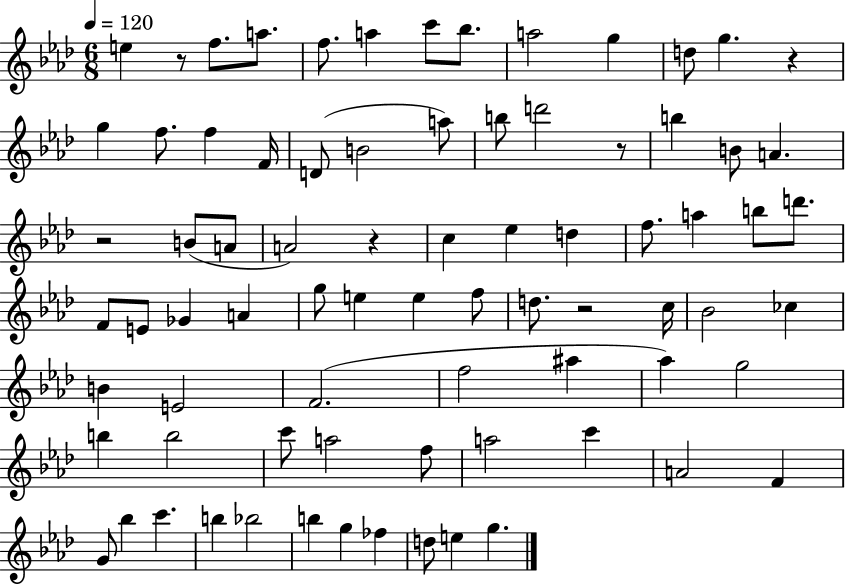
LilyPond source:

{
  \clef treble
  \numericTimeSignature
  \time 6/8
  \key aes \major
  \tempo 4 = 120
  e''4 r8 f''8. a''8. | f''8. a''4 c'''8 bes''8. | a''2 g''4 | d''8 g''4. r4 | \break g''4 f''8. f''4 f'16 | d'8( b'2 a''8) | b''8 d'''2 r8 | b''4 b'8 a'4. | \break r2 b'8( a'8 | a'2) r4 | c''4 ees''4 d''4 | f''8. a''4 b''8 d'''8. | \break f'8 e'8 ges'4 a'4 | g''8 e''4 e''4 f''8 | d''8. r2 c''16 | bes'2 ces''4 | \break b'4 e'2 | f'2.( | f''2 ais''4 | aes''4) g''2 | \break b''4 b''2 | c'''8 a''2 f''8 | a''2 c'''4 | a'2 f'4 | \break g'8 bes''4 c'''4. | b''4 bes''2 | b''4 g''4 fes''4 | d''8 e''4 g''4. | \break \bar "|."
}